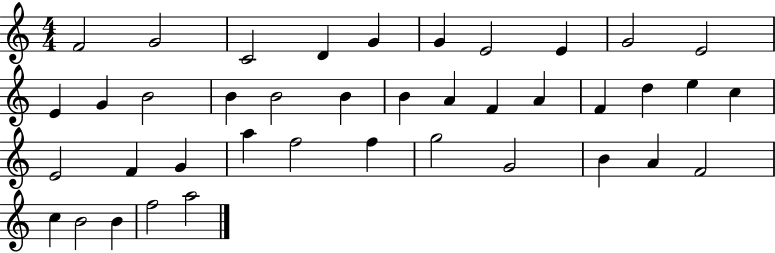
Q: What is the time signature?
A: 4/4